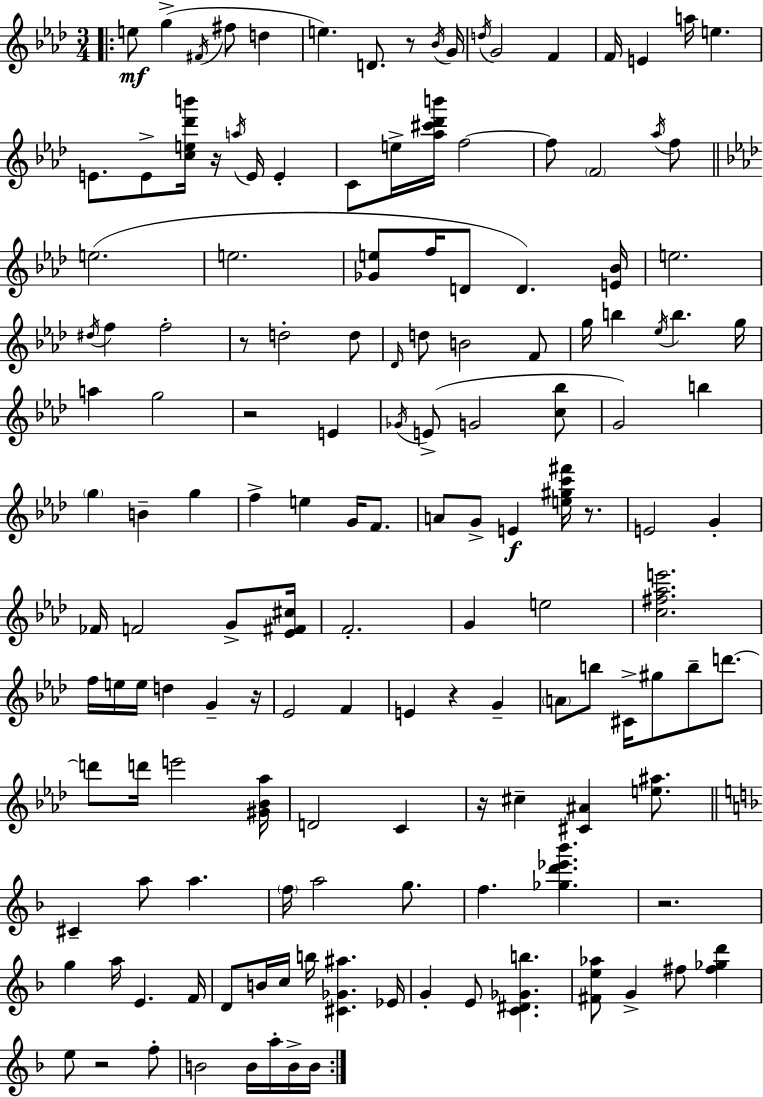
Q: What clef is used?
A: treble